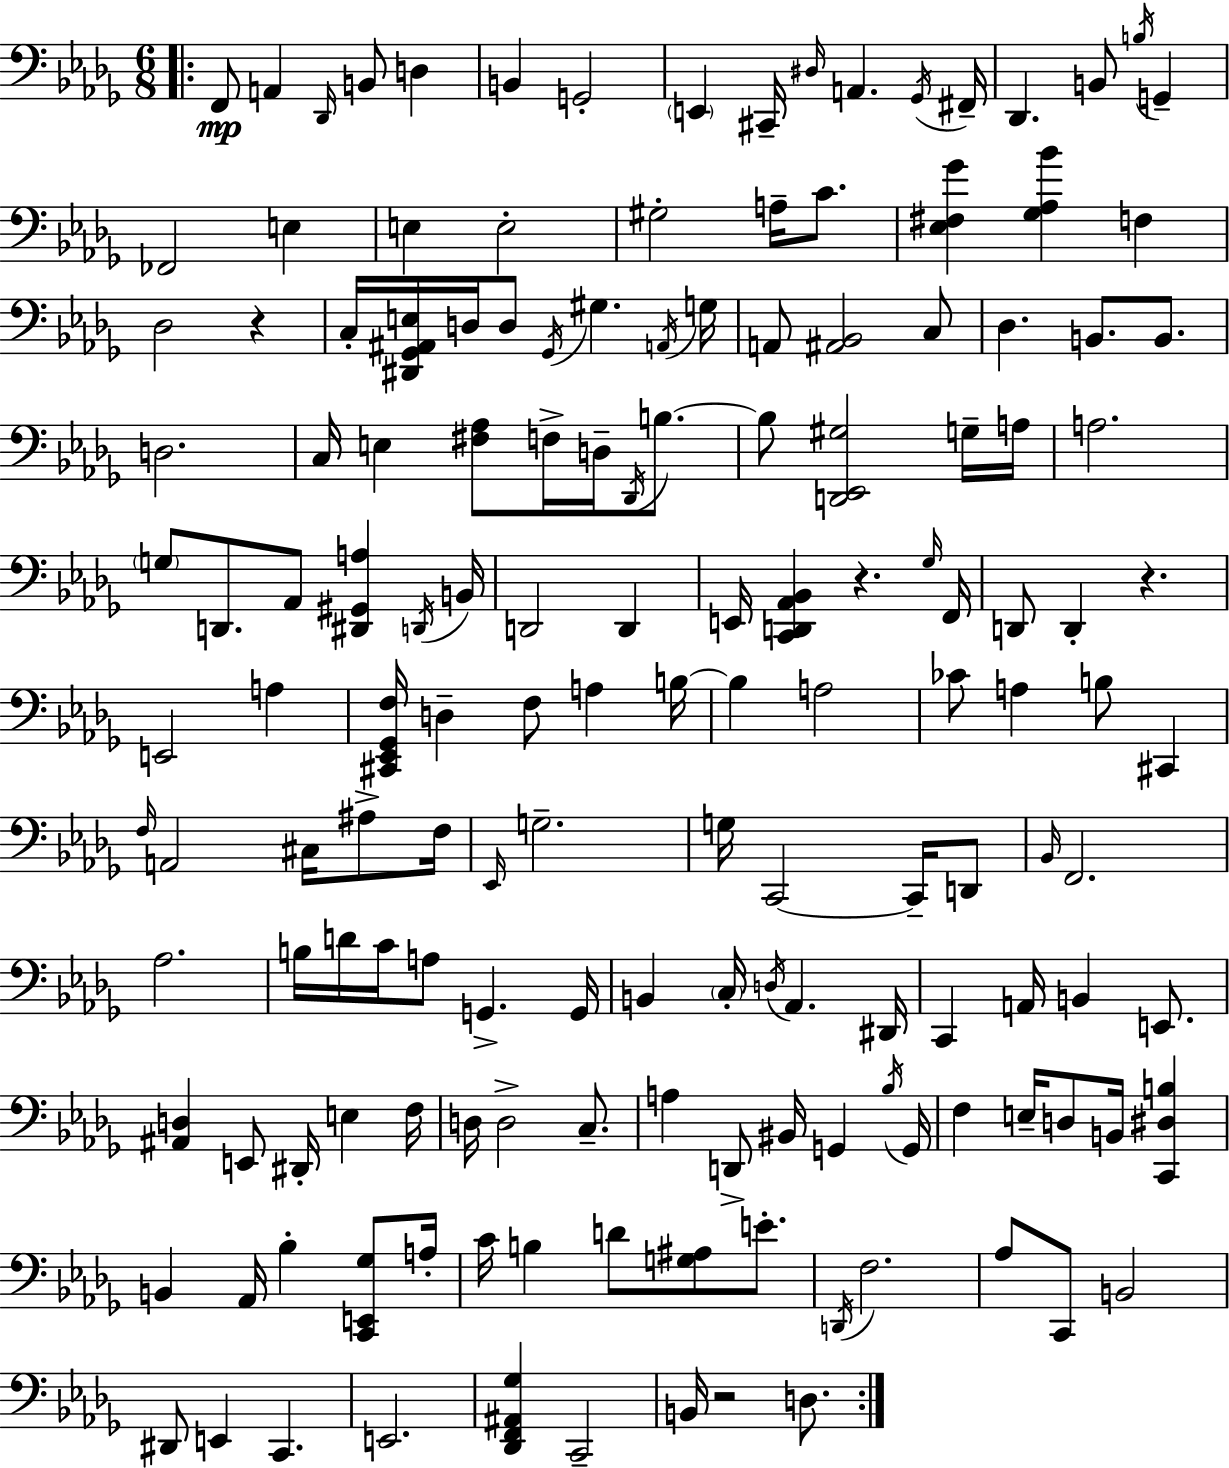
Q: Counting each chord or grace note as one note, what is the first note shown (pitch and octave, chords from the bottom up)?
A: F2